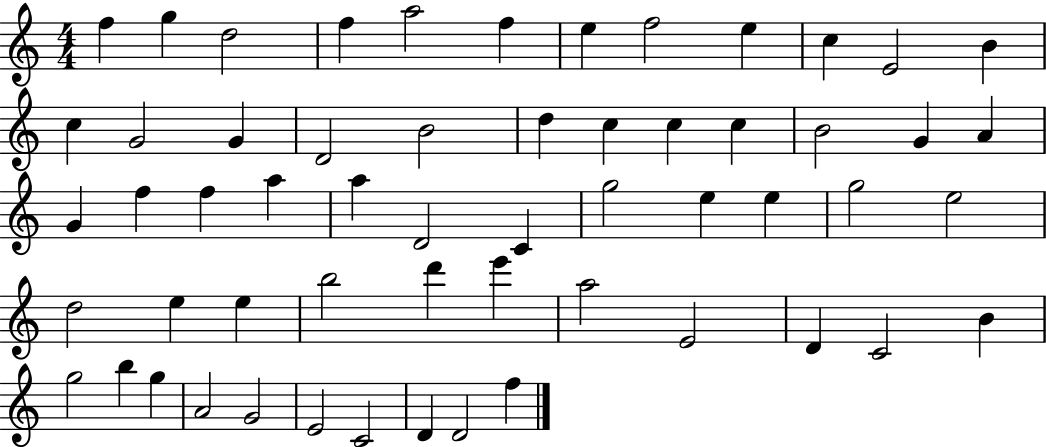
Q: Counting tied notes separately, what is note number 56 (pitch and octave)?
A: D4